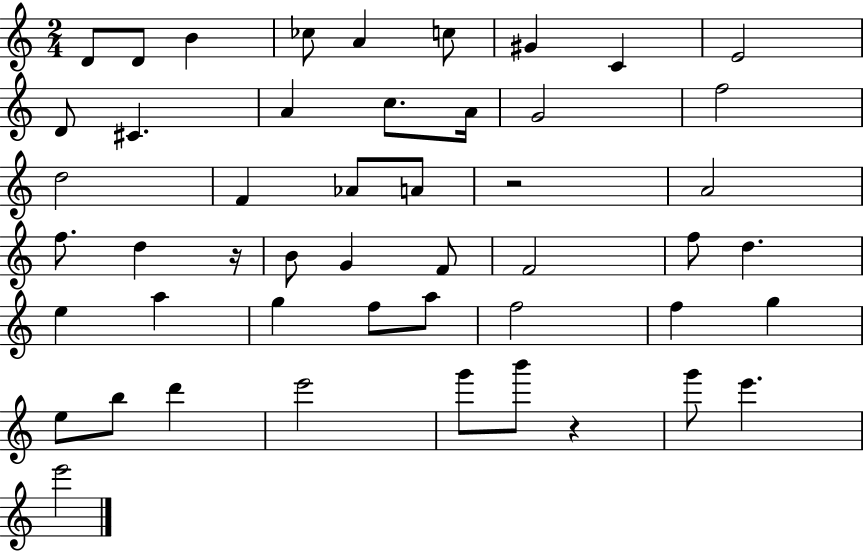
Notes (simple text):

D4/e D4/e B4/q Cb5/e A4/q C5/e G#4/q C4/q E4/h D4/e C#4/q. A4/q C5/e. A4/s G4/h F5/h D5/h F4/q Ab4/e A4/e R/h A4/h F5/e. D5/q R/s B4/e G4/q F4/e F4/h F5/e D5/q. E5/q A5/q G5/q F5/e A5/e F5/h F5/q G5/q E5/e B5/e D6/q E6/h G6/e B6/e R/q G6/e E6/q. E6/h